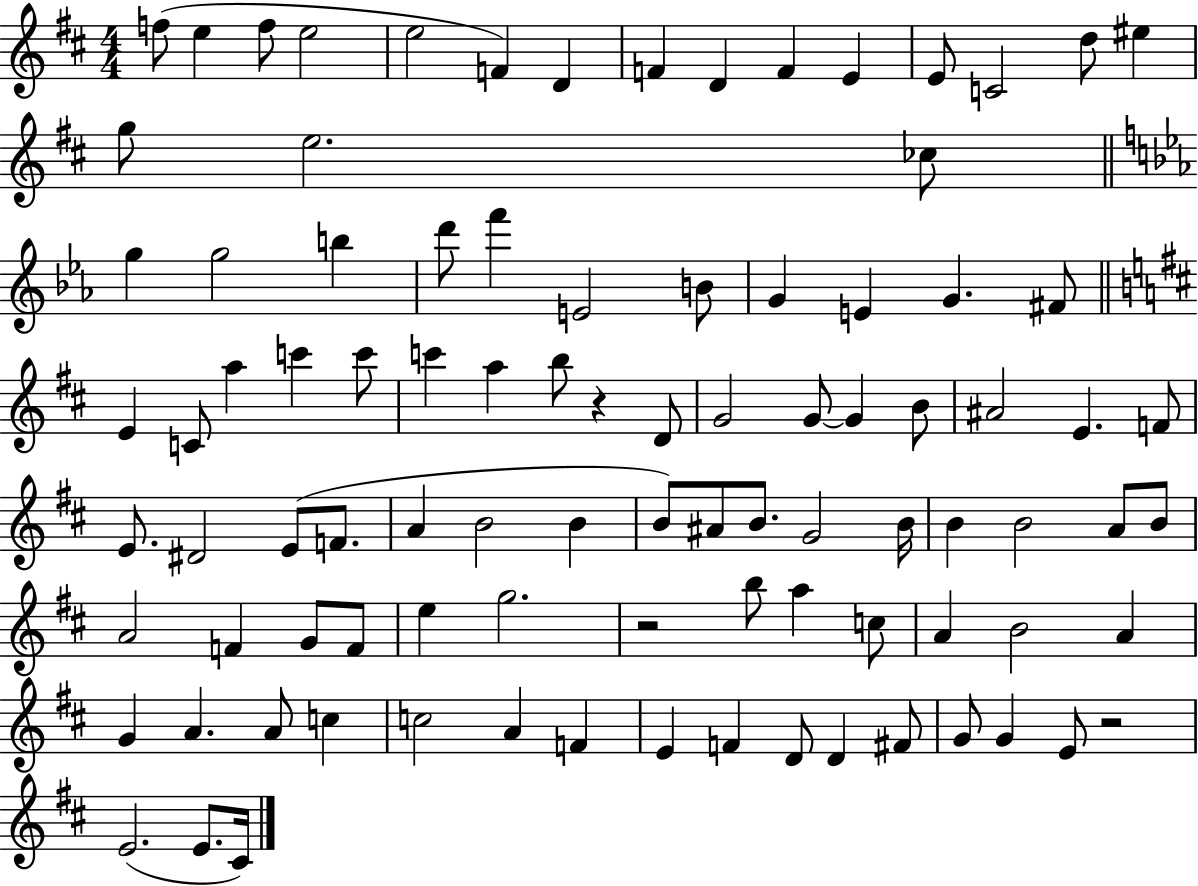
X:1
T:
M:4/4
L:1/8
K:D
(=f e2 =f e4 | e4 =F2) D2 | =F2 D2 =F2 E2 | E =C4 d ^e2 |
g e6 _c ||
K:Eb
g2 g4 =b2 | d' f'2 =E4 =B | G2 =E2 G3 ^F ||
K:D
E2 =C a2 =c'2 =c' | =c'2 a2 b z2 D | G4 G- G2 B | ^A4 E3 =F |
E3/2 ^D4 (E =F3/2 | A2 B4 B2 | B) ^A B3/2 G4 B/2 | B2 B4 A B |
A4 =F2 G =F | e2 g6 | z4 b a2 =c | A2 B4 A2 |
G2 A3 A =c2 | =c4 A2 =F2 | E2 =F2 D D2 ^F | G G2 E z4 |
(E6 E3/2 C/2) |]